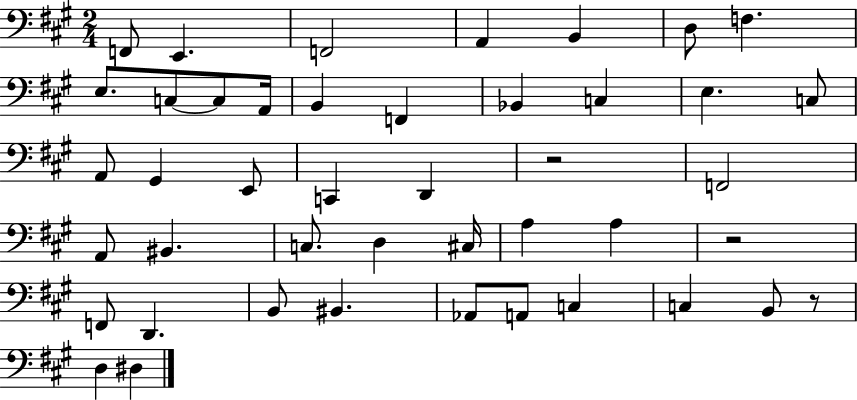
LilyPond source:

{
  \clef bass
  \numericTimeSignature
  \time 2/4
  \key a \major
  f,8 e,4. | f,2 | a,4 b,4 | d8 f4. | \break e8. c8~ c8 a,16 | b,4 f,4 | bes,4 c4 | e4. c8 | \break a,8 gis,4 e,8 | c,4 d,4 | r2 | f,2 | \break a,8 bis,4. | c8. d4 cis16 | a4 a4 | r2 | \break f,8 d,4. | b,8 bis,4. | aes,8 a,8 c4 | c4 b,8 r8 | \break d4 dis4 | \bar "|."
}